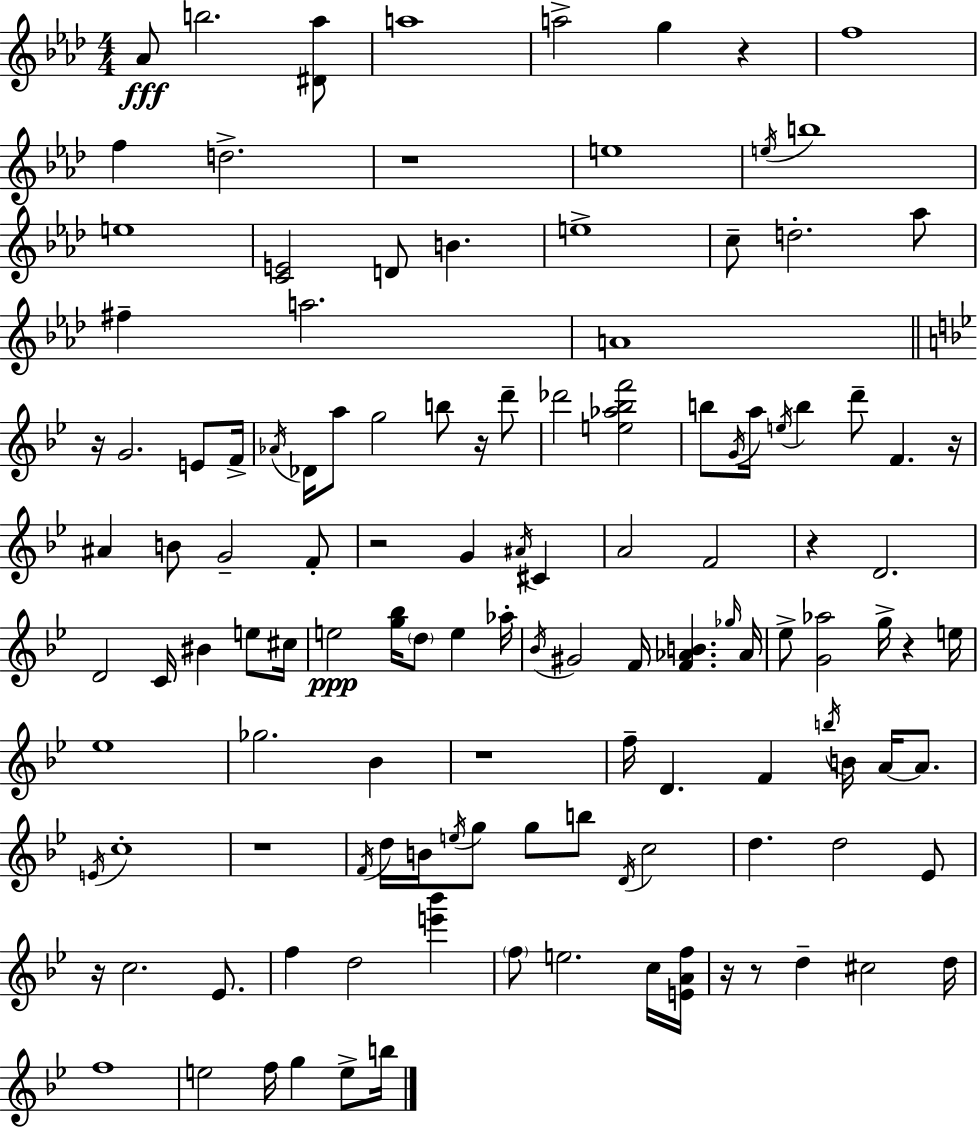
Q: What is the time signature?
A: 4/4